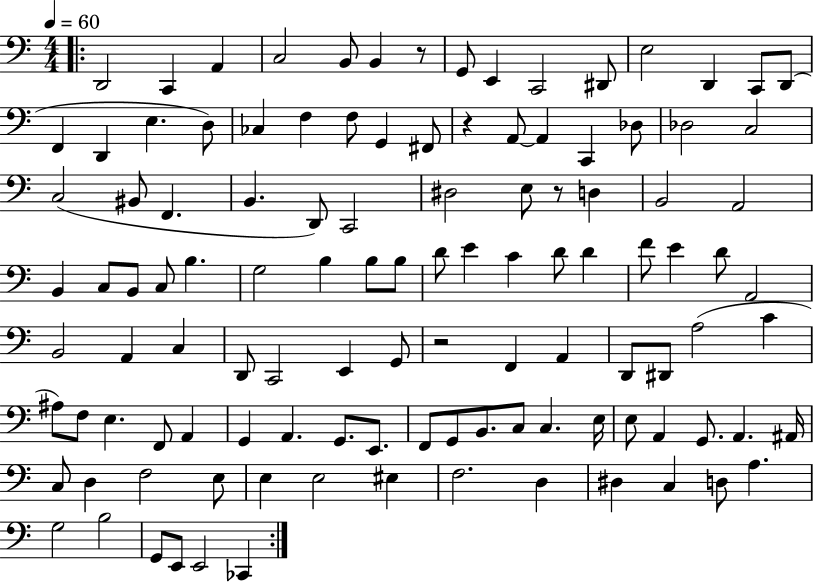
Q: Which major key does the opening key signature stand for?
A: C major